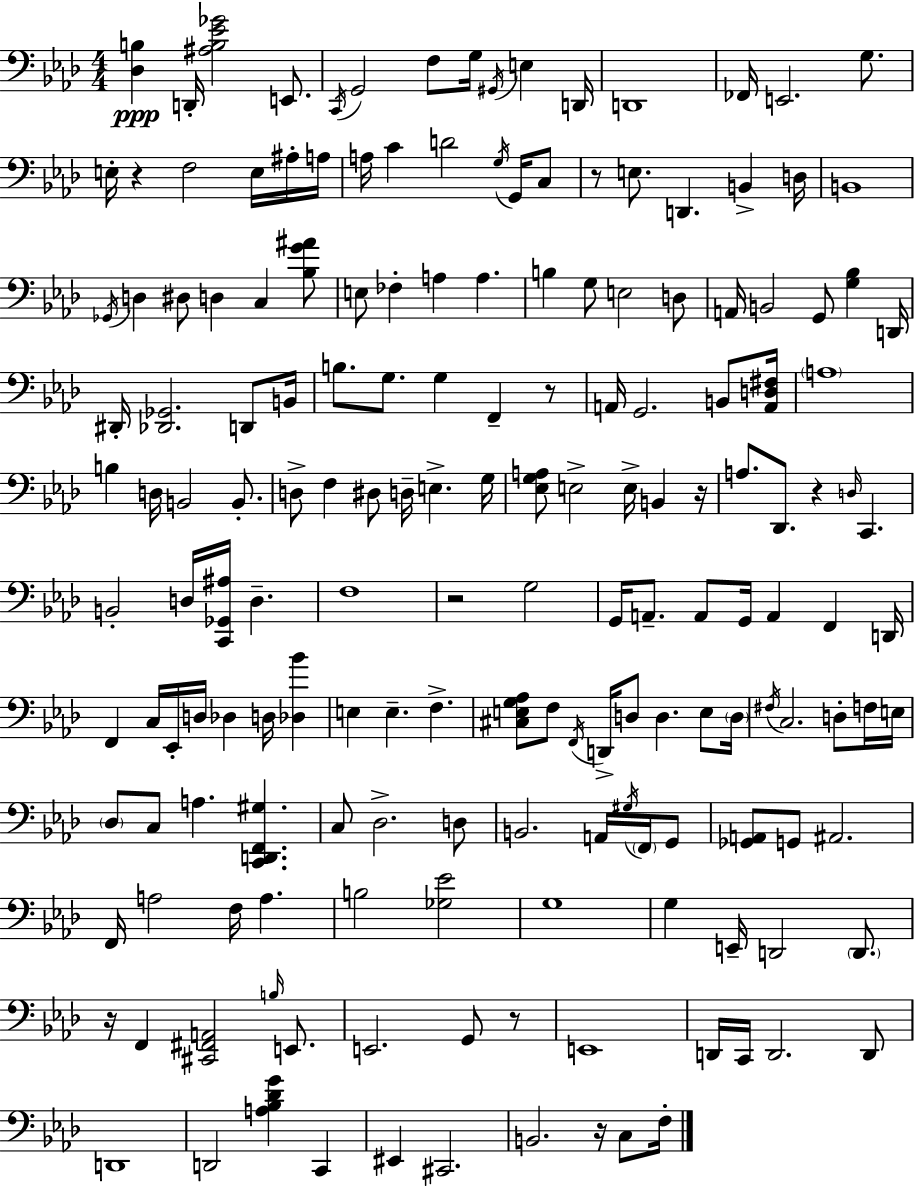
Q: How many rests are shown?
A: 9